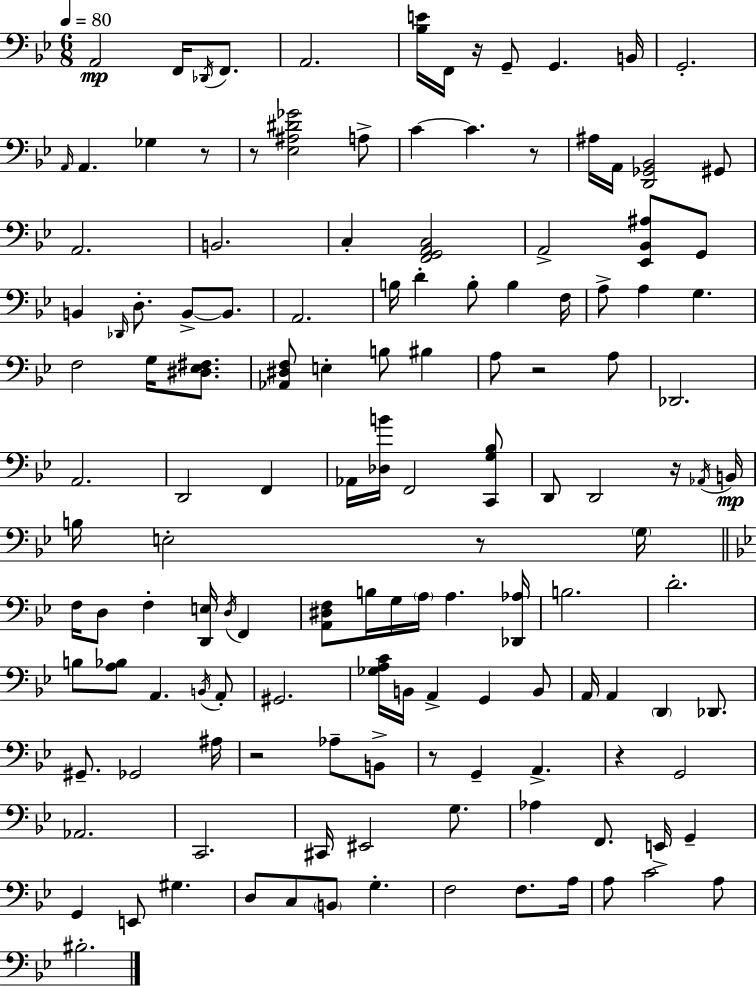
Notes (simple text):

A2/h F2/s {Db2/s} F2/e. A2/h. [Bb3,E4]/s F2/s R/s G2/e G2/q. B2/s G2/h. {A2/s} A2/q. Gb3/q R/e R/e [Eb3,A#3,D#4,Gb4]/h A3/e C4/q C4/q. R/e A#3/s A2/s [D2,Gb2,Bb2]/h G#2/e A2/h. B2/h. C3/q [F2,G2,A2,C3]/h A2/h [Eb2,Bb2,A#3]/e G2/e B2/q {Db2/s} D3/e. B2/e B2/e. A2/h. B3/s D4/q B3/e B3/q F3/s A3/e A3/q G3/q. F3/h G3/s [D#3,Eb3,F#3]/e. [Ab2,D#3,F3]/e E3/q B3/e B#3/q A3/e R/h A3/e Db2/h. A2/h. D2/h F2/q Ab2/s [Db3,B4]/s F2/h [C2,G3,Bb3]/e D2/e D2/h R/s {Ab2/s} B2/s B3/s E3/h R/e G3/s F3/s D3/e F3/q [D2,E3]/s {D3/s} F2/q [A2,D#3,F3]/e B3/s G3/s A3/s A3/q. [Db2,Ab3]/s B3/h. D4/h. B3/e [A3,Bb3]/e A2/q. {B2/s} A2/e G#2/h. [Gb3,A3,C4]/s B2/s A2/q G2/q B2/e A2/s A2/q D2/q Db2/e. G#2/e. Gb2/h A#3/s R/h Ab3/e B2/e R/e G2/q A2/q. R/q G2/h Ab2/h. C2/h. C#2/s E#2/h G3/e. Ab3/q F2/e. E2/s G2/q G2/q E2/e G#3/q. D3/e C3/e B2/e G3/q. F3/h F3/e. A3/s A3/e C4/h A3/e B#3/h.